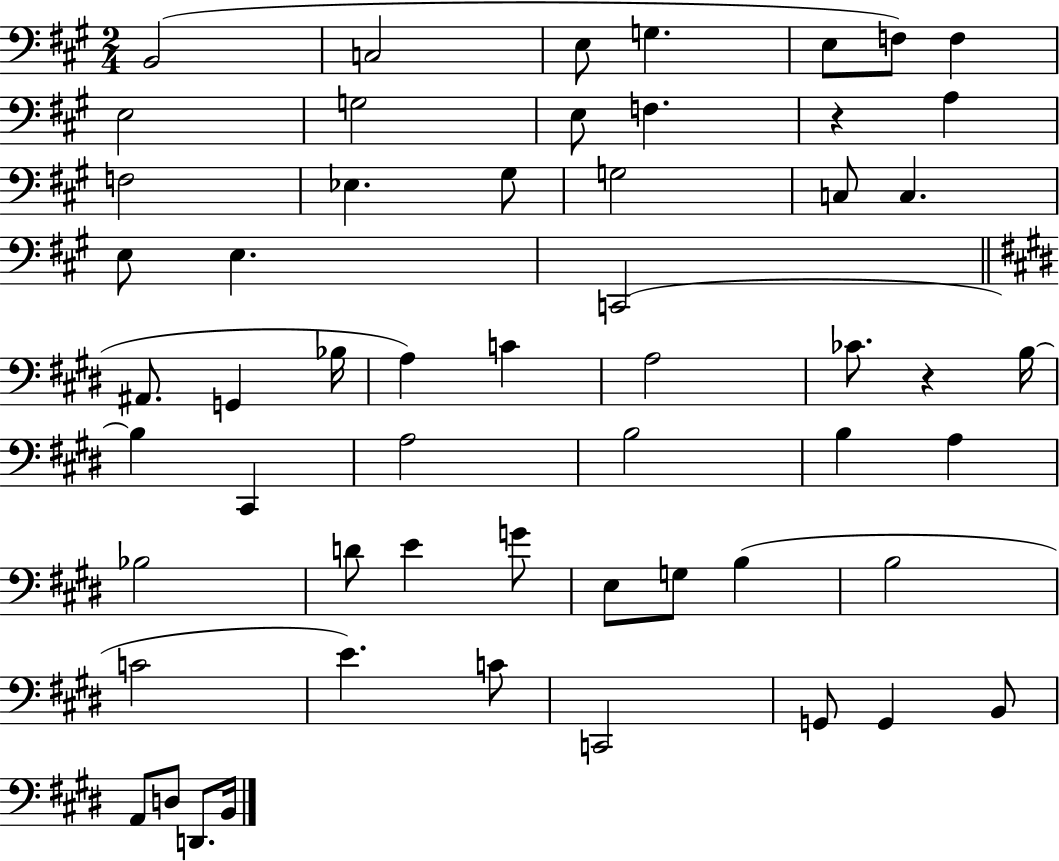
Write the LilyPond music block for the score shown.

{
  \clef bass
  \numericTimeSignature
  \time 2/4
  \key a \major
  b,2( | c2 | e8 g4. | e8 f8) f4 | \break e2 | g2 | e8 f4. | r4 a4 | \break f2 | ees4. gis8 | g2 | c8 c4. | \break e8 e4. | c,2( | \bar "||" \break \key e \major ais,8. g,4 bes16 | a4) c'4 | a2 | ces'8. r4 b16~ | \break b4 cis,4 | a2 | b2 | b4 a4 | \break bes2 | d'8 e'4 g'8 | e8 g8 b4( | b2 | \break c'2 | e'4.) c'8 | c,2 | g,8 g,4 b,8 | \break a,8 d8 d,8. b,16 | \bar "|."
}